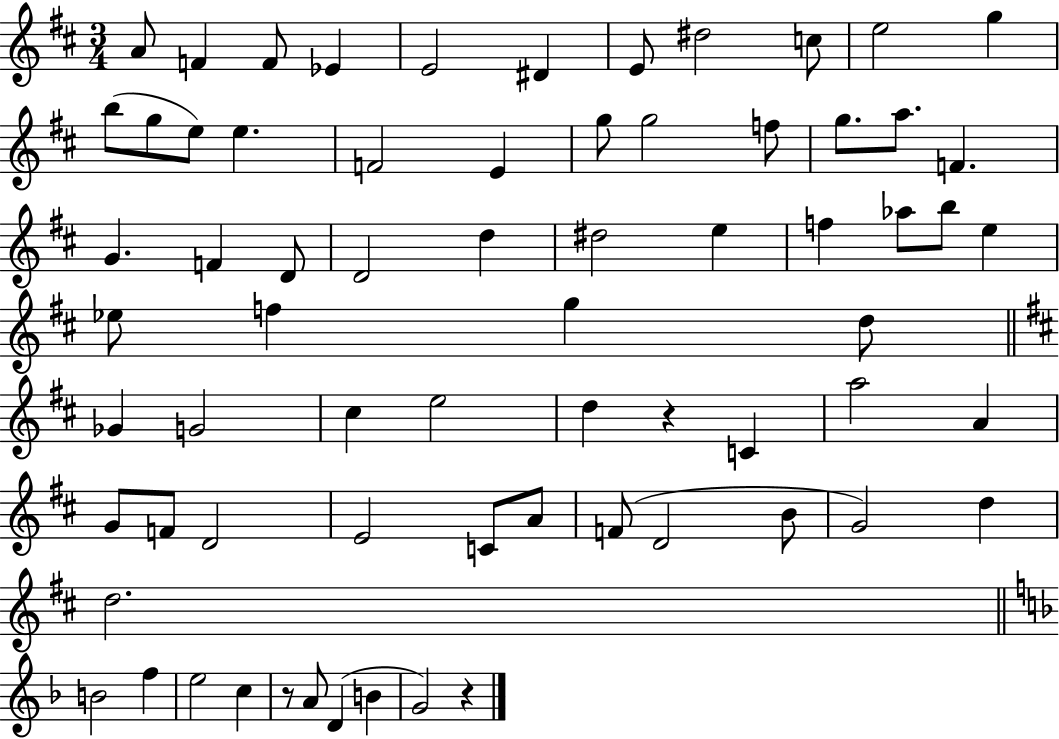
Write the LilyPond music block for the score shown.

{
  \clef treble
  \numericTimeSignature
  \time 3/4
  \key d \major
  a'8 f'4 f'8 ees'4 | e'2 dis'4 | e'8 dis''2 c''8 | e''2 g''4 | \break b''8( g''8 e''8) e''4. | f'2 e'4 | g''8 g''2 f''8 | g''8. a''8. f'4. | \break g'4. f'4 d'8 | d'2 d''4 | dis''2 e''4 | f''4 aes''8 b''8 e''4 | \break ees''8 f''4 g''4 d''8 | \bar "||" \break \key b \minor ges'4 g'2 | cis''4 e''2 | d''4 r4 c'4 | a''2 a'4 | \break g'8 f'8 d'2 | e'2 c'8 a'8 | f'8( d'2 b'8 | g'2) d''4 | \break d''2. | \bar "||" \break \key d \minor b'2 f''4 | e''2 c''4 | r8 a'8 d'4( b'4 | g'2) r4 | \break \bar "|."
}